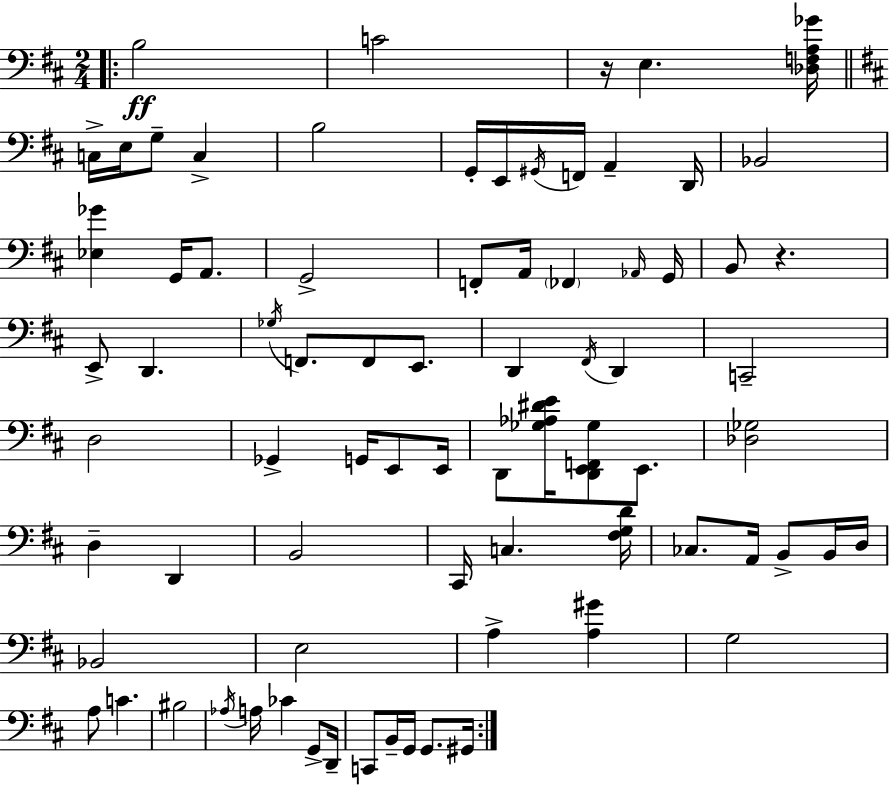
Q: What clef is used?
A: bass